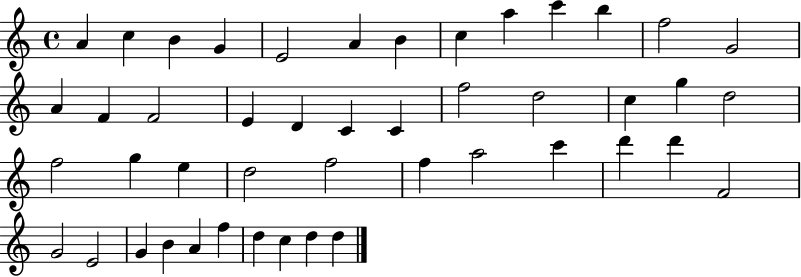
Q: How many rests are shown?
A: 0